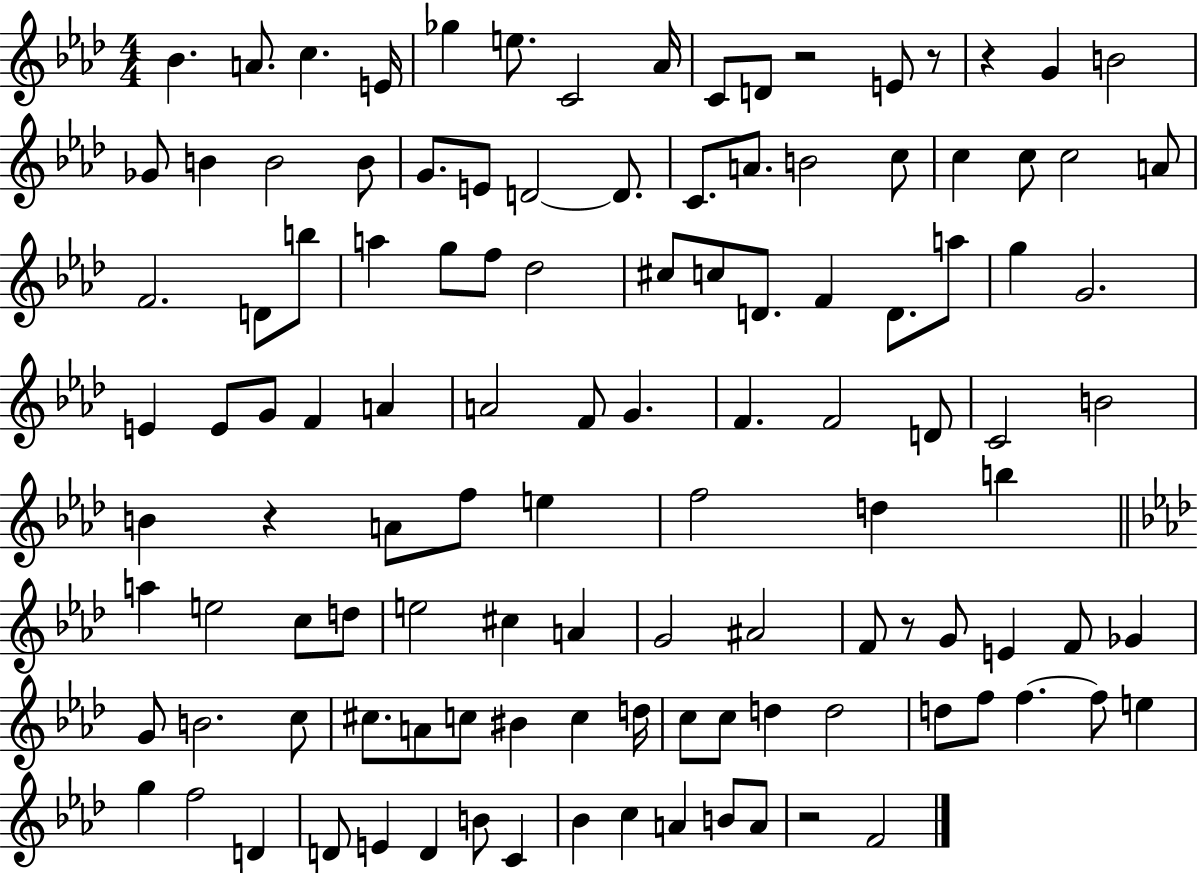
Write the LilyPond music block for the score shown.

{
  \clef treble
  \numericTimeSignature
  \time 4/4
  \key aes \major
  bes'4. a'8. c''4. e'16 | ges''4 e''8. c'2 aes'16 | c'8 d'8 r2 e'8 r8 | r4 g'4 b'2 | \break ges'8 b'4 b'2 b'8 | g'8. e'8 d'2~ d'8. | c'8. a'8. b'2 c''8 | c''4 c''8 c''2 a'8 | \break f'2. d'8 b''8 | a''4 g''8 f''8 des''2 | cis''8 c''8 d'8. f'4 d'8. a''8 | g''4 g'2. | \break e'4 e'8 g'8 f'4 a'4 | a'2 f'8 g'4. | f'4. f'2 d'8 | c'2 b'2 | \break b'4 r4 a'8 f''8 e''4 | f''2 d''4 b''4 | \bar "||" \break \key f \minor a''4 e''2 c''8 d''8 | e''2 cis''4 a'4 | g'2 ais'2 | f'8 r8 g'8 e'4 f'8 ges'4 | \break g'8 b'2. c''8 | cis''8. a'8 c''8 bis'4 c''4 d''16 | c''8 c''8 d''4 d''2 | d''8 f''8 f''4.~ f''8 e''4 | \break g''4 f''2 d'4 | d'8 e'4 d'4 b'8 c'4 | bes'4 c''4 a'4 b'8 a'8 | r2 f'2 | \break \bar "|."
}